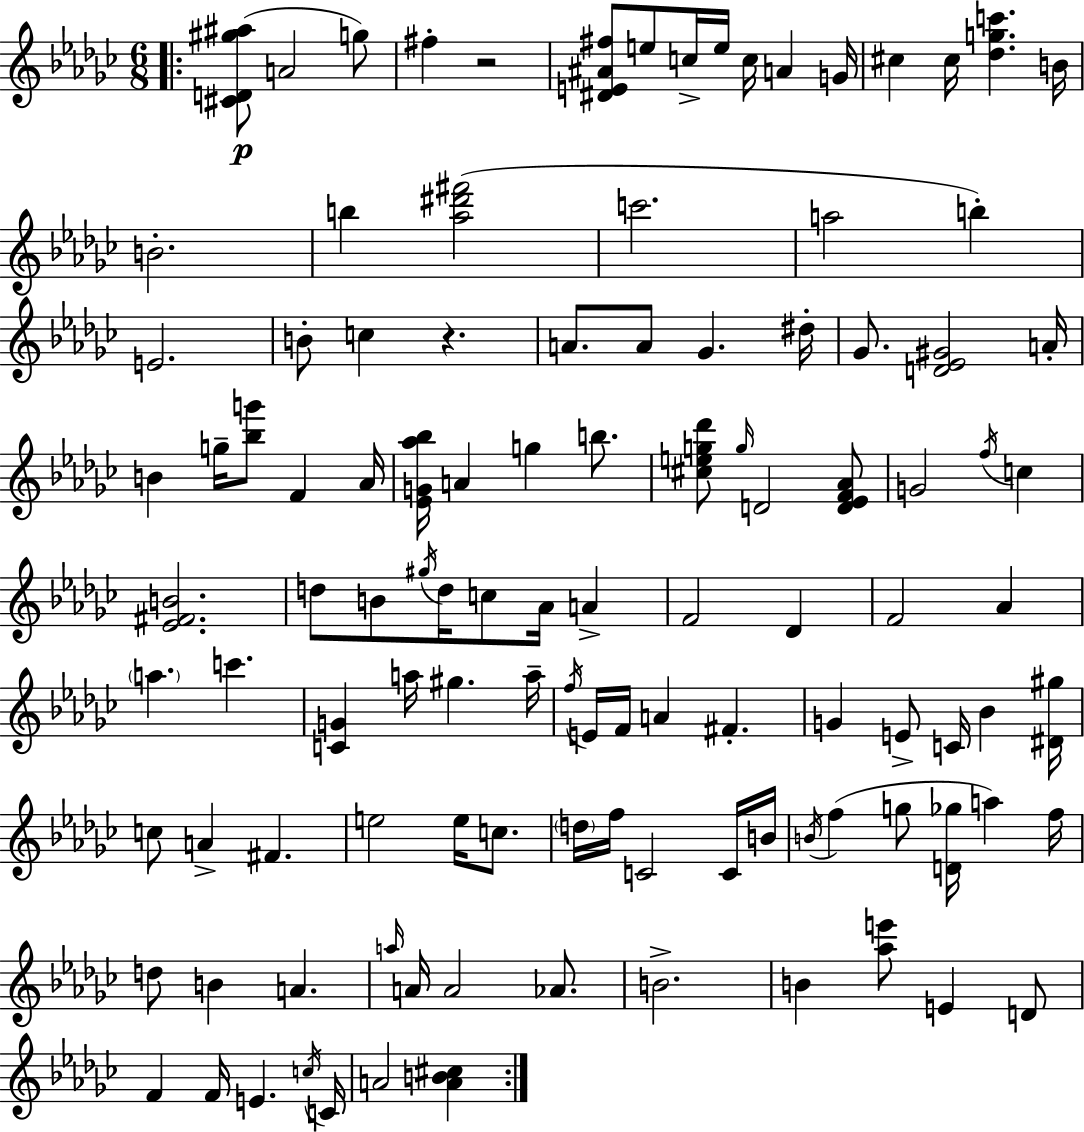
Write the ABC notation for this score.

X:1
T:
M:6/8
L:1/8
K:Ebm
|: (!p![^C=D^g^a] =A4 =g) | .^f2 z4 | [^D=E^A^f] =e !accent!=c/2 =e/2 =c/2 =A2 =G/2 | ^c2 ^c/2 [d=g=c']3 =B/2 |
.=B6 | =b2 ([a^d'^f']4 | =c'6 | =a4 .=b2) |
=E6 | .=B =c2 z3 | =A3/2 =A G3 .^d/2 | G3/2 [=DE^G]4 .=A/2 |
=B2 !tenuto!=g/2 [_b=g'] F2 A/2 | [E=Gab]/2 =A2 =g2 =b3/2 | [^c=e=gd'] {=g/2} =D4 [=D_EFA] | =G4 {/f/2} =c2 |
[E^F=B]6 | =d =B {/^g/2} =d/2 =c A/2 !accent!=A2 | F4 D2 | F4 A2 |
=a3 =c'3 | [=C=G]2 =a/2 ^g3 !tenuto!=a/2 | {/f/2} =E/2 F/2 =A2 .^F3 | =G2 !accent!=E =C/2 B2 [^D^g]/2 |
=c !accent!=A2 ^F3 | =e4 =e/2 =c3/2 | =d/2 f/2 =C4 =C/2 =B/2 | {/=B/2} (f2 =g [=D_g]/2 =a2) f/2 |
=d =B2 =A3 | {=a/2} =A/2 =A4 _A3/2 | !accent!=B6 | =B2 [a=e'] =E2 =D |
F2 F/2 =E3 {/=c/2} =C/2 | =A4 [=A=B^c]2 :|